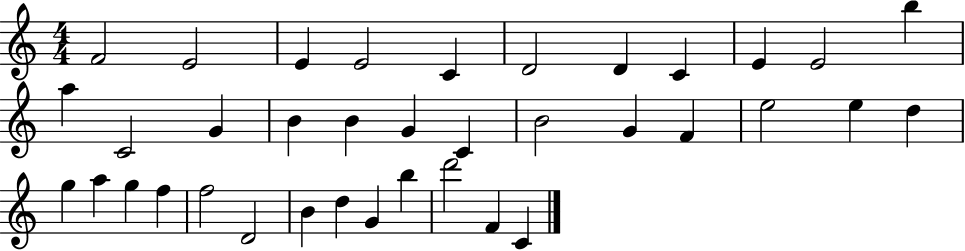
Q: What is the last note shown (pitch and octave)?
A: C4